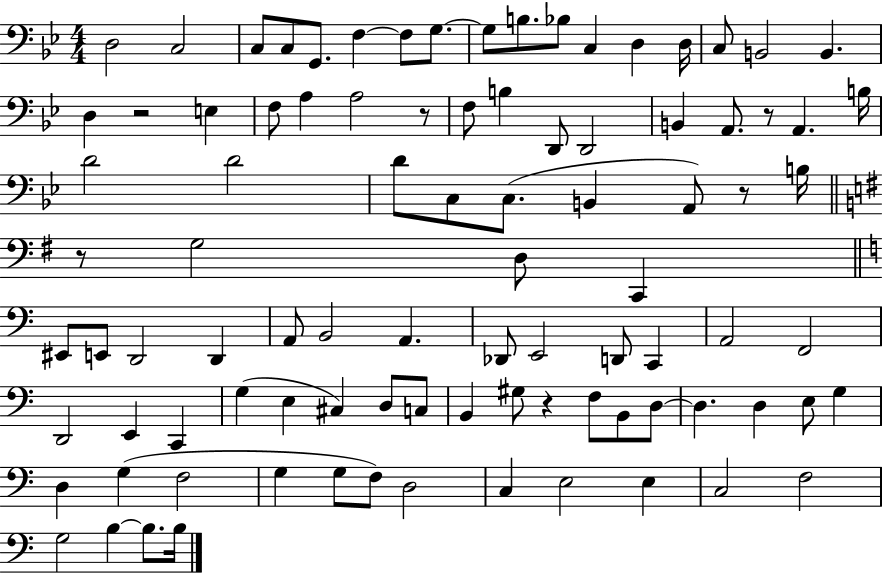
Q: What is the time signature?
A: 4/4